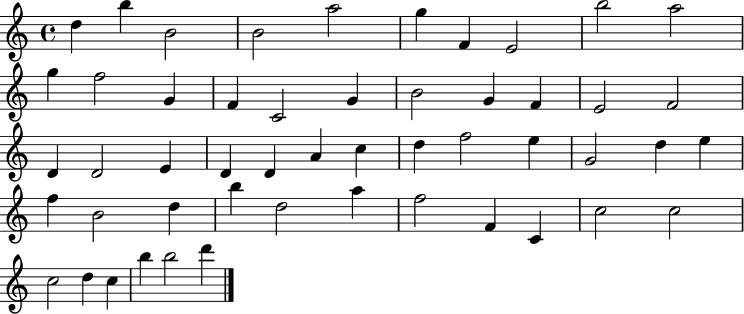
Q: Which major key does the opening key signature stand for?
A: C major